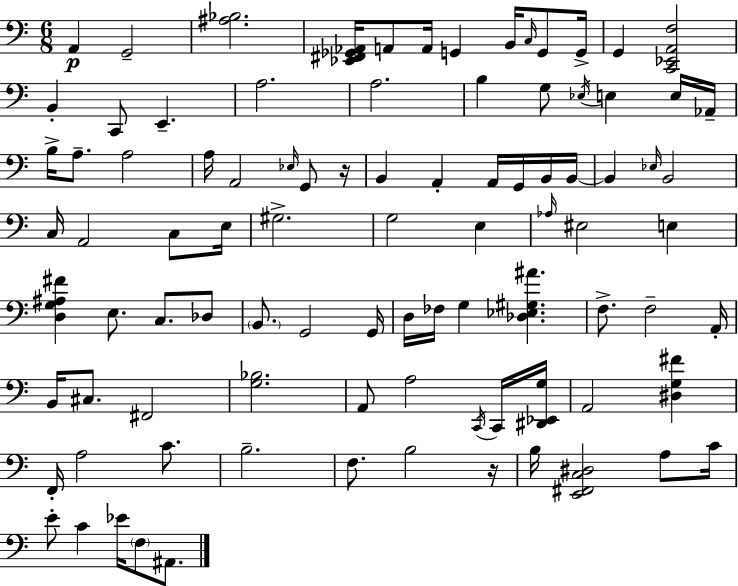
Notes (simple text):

A2/q G2/h [A#3,Bb3]/h. [Eb2,F#2,Gb2,Ab2]/s A2/e A2/s G2/q B2/s {C3/s} G2/e G2/s G2/q [C2,Eb2,A2,F3]/h B2/q C2/e E2/q. A3/h. A3/h. B3/q G3/e {Eb3/s} E3/q E3/s Ab2/s B3/s A3/e. A3/h A3/s A2/h {Eb3/s} G2/e R/s B2/q A2/q A2/s G2/s B2/s B2/s B2/q {Eb3/s} B2/h C3/s A2/h C3/e E3/s G#3/h. G3/h E3/q {Ab3/s} E#3/h E3/q [D3,G3,A#3,F#4]/q E3/e. C3/e. Db3/e B2/e. G2/h G2/s D3/s Fb3/s G3/q [Db3,Eb3,G#3,A#4]/q. F3/e. F3/h A2/s B2/s C#3/e. F#2/h [G3,Bb3]/h. A2/e A3/h {C2/s} C2/s [D#2,Eb2,G3]/s A2/h [D#3,G3,F#4]/q F2/s A3/h C4/e. B3/h. F3/e. B3/h R/s B3/s [E2,F#2,C3,D#3]/h A3/e C4/s E4/e C4/q Eb4/s F3/e A#2/e.